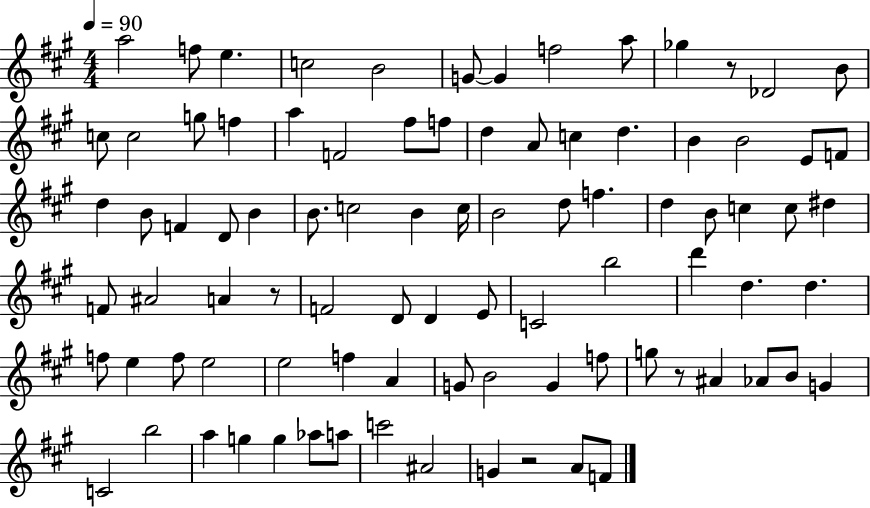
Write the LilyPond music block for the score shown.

{
  \clef treble
  \numericTimeSignature
  \time 4/4
  \key a \major
  \tempo 4 = 90
  a''2 f''8 e''4. | c''2 b'2 | g'8~ g'4 f''2 a''8 | ges''4 r8 des'2 b'8 | \break c''8 c''2 g''8 f''4 | a''4 f'2 fis''8 f''8 | d''4 a'8 c''4 d''4. | b'4 b'2 e'8 f'8 | \break d''4 b'8 f'4 d'8 b'4 | b'8. c''2 b'4 c''16 | b'2 d''8 f''4. | d''4 b'8 c''4 c''8 dis''4 | \break f'8 ais'2 a'4 r8 | f'2 d'8 d'4 e'8 | c'2 b''2 | d'''4 d''4. d''4. | \break f''8 e''4 f''8 e''2 | e''2 f''4 a'4 | g'8 b'2 g'4 f''8 | g''8 r8 ais'4 aes'8 b'8 g'4 | \break c'2 b''2 | a''4 g''4 g''4 aes''8 a''8 | c'''2 ais'2 | g'4 r2 a'8 f'8 | \break \bar "|."
}